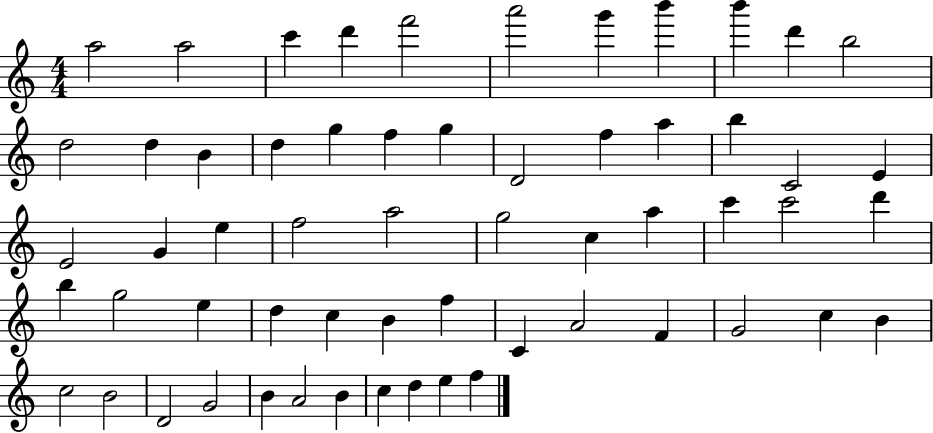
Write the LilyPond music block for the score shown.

{
  \clef treble
  \numericTimeSignature
  \time 4/4
  \key c \major
  a''2 a''2 | c'''4 d'''4 f'''2 | a'''2 g'''4 b'''4 | b'''4 d'''4 b''2 | \break d''2 d''4 b'4 | d''4 g''4 f''4 g''4 | d'2 f''4 a''4 | b''4 c'2 e'4 | \break e'2 g'4 e''4 | f''2 a''2 | g''2 c''4 a''4 | c'''4 c'''2 d'''4 | \break b''4 g''2 e''4 | d''4 c''4 b'4 f''4 | c'4 a'2 f'4 | g'2 c''4 b'4 | \break c''2 b'2 | d'2 g'2 | b'4 a'2 b'4 | c''4 d''4 e''4 f''4 | \break \bar "|."
}